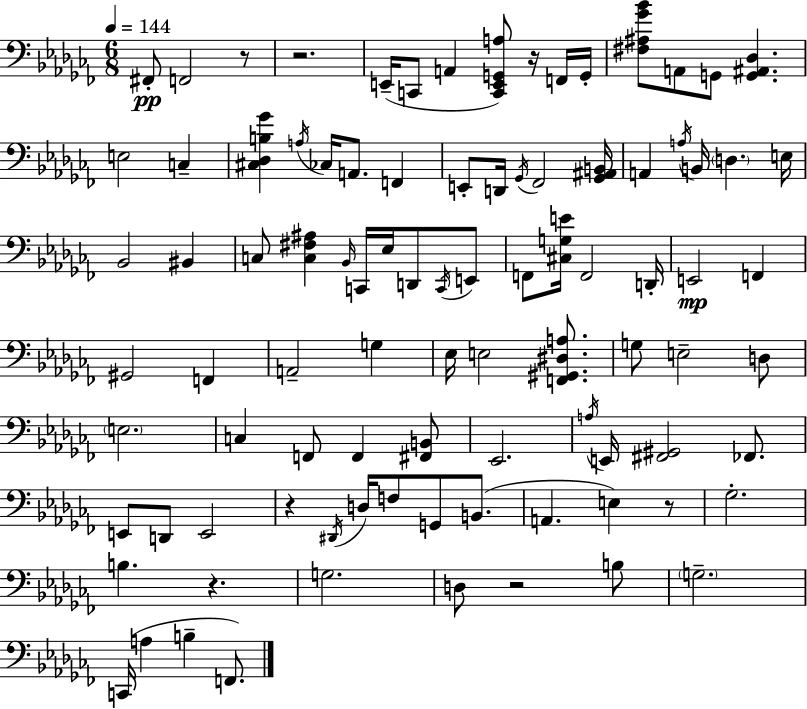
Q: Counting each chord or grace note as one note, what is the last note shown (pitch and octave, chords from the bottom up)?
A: F2